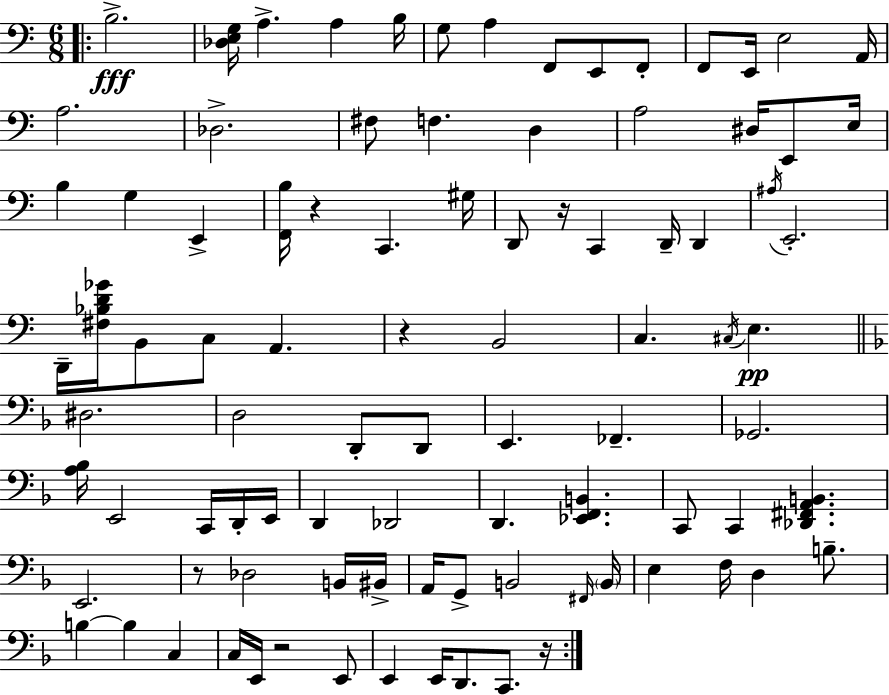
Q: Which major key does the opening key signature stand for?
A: C major